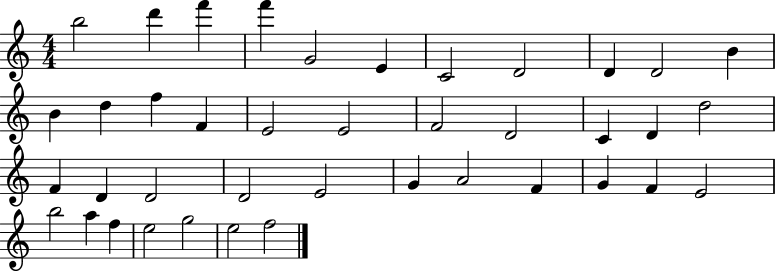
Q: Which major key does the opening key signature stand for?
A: C major